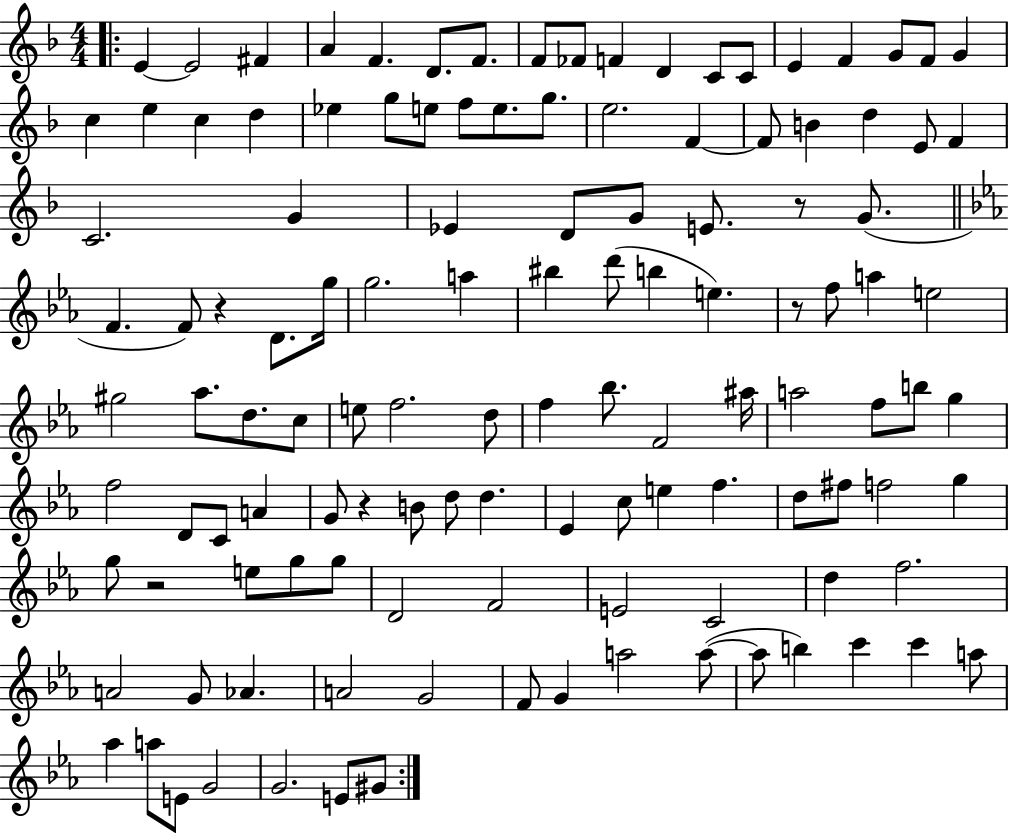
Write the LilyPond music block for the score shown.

{
  \clef treble
  \numericTimeSignature
  \time 4/4
  \key f \major
  \repeat volta 2 { \bar ".|:" e'4~ e'2 fis'4 | a'4 f'4. d'8. f'8. | f'8 fes'8 f'4 d'4 c'8 c'8 | e'4 f'4 g'8 f'8 g'4 | \break c''4 e''4 c''4 d''4 | ees''4 g''8 e''8 f''8 e''8. g''8. | e''2. f'4~ | f'8 b'4 d''4 e'8 f'4 | \break c'2. g'4 | ees'4 d'8 g'8 e'8. r8 g'8.( | \bar "||" \break \key ees \major f'4. f'8) r4 d'8. g''16 | g''2. a''4 | bis''4 d'''8( b''4 e''4.) | r8 f''8 a''4 e''2 | \break gis''2 aes''8. d''8. c''8 | e''8 f''2. d''8 | f''4 bes''8. f'2 ais''16 | a''2 f''8 b''8 g''4 | \break f''2 d'8 c'8 a'4 | g'8 r4 b'8 d''8 d''4. | ees'4 c''8 e''4 f''4. | d''8 fis''8 f''2 g''4 | \break g''8 r2 e''8 g''8 g''8 | d'2 f'2 | e'2 c'2 | d''4 f''2. | \break a'2 g'8 aes'4. | a'2 g'2 | f'8 g'4 a''2 a''8~( | a''8 b''4) c'''4 c'''4 a''8 | \break aes''4 a''8 e'8 g'2 | g'2. e'8 gis'8 | }
}